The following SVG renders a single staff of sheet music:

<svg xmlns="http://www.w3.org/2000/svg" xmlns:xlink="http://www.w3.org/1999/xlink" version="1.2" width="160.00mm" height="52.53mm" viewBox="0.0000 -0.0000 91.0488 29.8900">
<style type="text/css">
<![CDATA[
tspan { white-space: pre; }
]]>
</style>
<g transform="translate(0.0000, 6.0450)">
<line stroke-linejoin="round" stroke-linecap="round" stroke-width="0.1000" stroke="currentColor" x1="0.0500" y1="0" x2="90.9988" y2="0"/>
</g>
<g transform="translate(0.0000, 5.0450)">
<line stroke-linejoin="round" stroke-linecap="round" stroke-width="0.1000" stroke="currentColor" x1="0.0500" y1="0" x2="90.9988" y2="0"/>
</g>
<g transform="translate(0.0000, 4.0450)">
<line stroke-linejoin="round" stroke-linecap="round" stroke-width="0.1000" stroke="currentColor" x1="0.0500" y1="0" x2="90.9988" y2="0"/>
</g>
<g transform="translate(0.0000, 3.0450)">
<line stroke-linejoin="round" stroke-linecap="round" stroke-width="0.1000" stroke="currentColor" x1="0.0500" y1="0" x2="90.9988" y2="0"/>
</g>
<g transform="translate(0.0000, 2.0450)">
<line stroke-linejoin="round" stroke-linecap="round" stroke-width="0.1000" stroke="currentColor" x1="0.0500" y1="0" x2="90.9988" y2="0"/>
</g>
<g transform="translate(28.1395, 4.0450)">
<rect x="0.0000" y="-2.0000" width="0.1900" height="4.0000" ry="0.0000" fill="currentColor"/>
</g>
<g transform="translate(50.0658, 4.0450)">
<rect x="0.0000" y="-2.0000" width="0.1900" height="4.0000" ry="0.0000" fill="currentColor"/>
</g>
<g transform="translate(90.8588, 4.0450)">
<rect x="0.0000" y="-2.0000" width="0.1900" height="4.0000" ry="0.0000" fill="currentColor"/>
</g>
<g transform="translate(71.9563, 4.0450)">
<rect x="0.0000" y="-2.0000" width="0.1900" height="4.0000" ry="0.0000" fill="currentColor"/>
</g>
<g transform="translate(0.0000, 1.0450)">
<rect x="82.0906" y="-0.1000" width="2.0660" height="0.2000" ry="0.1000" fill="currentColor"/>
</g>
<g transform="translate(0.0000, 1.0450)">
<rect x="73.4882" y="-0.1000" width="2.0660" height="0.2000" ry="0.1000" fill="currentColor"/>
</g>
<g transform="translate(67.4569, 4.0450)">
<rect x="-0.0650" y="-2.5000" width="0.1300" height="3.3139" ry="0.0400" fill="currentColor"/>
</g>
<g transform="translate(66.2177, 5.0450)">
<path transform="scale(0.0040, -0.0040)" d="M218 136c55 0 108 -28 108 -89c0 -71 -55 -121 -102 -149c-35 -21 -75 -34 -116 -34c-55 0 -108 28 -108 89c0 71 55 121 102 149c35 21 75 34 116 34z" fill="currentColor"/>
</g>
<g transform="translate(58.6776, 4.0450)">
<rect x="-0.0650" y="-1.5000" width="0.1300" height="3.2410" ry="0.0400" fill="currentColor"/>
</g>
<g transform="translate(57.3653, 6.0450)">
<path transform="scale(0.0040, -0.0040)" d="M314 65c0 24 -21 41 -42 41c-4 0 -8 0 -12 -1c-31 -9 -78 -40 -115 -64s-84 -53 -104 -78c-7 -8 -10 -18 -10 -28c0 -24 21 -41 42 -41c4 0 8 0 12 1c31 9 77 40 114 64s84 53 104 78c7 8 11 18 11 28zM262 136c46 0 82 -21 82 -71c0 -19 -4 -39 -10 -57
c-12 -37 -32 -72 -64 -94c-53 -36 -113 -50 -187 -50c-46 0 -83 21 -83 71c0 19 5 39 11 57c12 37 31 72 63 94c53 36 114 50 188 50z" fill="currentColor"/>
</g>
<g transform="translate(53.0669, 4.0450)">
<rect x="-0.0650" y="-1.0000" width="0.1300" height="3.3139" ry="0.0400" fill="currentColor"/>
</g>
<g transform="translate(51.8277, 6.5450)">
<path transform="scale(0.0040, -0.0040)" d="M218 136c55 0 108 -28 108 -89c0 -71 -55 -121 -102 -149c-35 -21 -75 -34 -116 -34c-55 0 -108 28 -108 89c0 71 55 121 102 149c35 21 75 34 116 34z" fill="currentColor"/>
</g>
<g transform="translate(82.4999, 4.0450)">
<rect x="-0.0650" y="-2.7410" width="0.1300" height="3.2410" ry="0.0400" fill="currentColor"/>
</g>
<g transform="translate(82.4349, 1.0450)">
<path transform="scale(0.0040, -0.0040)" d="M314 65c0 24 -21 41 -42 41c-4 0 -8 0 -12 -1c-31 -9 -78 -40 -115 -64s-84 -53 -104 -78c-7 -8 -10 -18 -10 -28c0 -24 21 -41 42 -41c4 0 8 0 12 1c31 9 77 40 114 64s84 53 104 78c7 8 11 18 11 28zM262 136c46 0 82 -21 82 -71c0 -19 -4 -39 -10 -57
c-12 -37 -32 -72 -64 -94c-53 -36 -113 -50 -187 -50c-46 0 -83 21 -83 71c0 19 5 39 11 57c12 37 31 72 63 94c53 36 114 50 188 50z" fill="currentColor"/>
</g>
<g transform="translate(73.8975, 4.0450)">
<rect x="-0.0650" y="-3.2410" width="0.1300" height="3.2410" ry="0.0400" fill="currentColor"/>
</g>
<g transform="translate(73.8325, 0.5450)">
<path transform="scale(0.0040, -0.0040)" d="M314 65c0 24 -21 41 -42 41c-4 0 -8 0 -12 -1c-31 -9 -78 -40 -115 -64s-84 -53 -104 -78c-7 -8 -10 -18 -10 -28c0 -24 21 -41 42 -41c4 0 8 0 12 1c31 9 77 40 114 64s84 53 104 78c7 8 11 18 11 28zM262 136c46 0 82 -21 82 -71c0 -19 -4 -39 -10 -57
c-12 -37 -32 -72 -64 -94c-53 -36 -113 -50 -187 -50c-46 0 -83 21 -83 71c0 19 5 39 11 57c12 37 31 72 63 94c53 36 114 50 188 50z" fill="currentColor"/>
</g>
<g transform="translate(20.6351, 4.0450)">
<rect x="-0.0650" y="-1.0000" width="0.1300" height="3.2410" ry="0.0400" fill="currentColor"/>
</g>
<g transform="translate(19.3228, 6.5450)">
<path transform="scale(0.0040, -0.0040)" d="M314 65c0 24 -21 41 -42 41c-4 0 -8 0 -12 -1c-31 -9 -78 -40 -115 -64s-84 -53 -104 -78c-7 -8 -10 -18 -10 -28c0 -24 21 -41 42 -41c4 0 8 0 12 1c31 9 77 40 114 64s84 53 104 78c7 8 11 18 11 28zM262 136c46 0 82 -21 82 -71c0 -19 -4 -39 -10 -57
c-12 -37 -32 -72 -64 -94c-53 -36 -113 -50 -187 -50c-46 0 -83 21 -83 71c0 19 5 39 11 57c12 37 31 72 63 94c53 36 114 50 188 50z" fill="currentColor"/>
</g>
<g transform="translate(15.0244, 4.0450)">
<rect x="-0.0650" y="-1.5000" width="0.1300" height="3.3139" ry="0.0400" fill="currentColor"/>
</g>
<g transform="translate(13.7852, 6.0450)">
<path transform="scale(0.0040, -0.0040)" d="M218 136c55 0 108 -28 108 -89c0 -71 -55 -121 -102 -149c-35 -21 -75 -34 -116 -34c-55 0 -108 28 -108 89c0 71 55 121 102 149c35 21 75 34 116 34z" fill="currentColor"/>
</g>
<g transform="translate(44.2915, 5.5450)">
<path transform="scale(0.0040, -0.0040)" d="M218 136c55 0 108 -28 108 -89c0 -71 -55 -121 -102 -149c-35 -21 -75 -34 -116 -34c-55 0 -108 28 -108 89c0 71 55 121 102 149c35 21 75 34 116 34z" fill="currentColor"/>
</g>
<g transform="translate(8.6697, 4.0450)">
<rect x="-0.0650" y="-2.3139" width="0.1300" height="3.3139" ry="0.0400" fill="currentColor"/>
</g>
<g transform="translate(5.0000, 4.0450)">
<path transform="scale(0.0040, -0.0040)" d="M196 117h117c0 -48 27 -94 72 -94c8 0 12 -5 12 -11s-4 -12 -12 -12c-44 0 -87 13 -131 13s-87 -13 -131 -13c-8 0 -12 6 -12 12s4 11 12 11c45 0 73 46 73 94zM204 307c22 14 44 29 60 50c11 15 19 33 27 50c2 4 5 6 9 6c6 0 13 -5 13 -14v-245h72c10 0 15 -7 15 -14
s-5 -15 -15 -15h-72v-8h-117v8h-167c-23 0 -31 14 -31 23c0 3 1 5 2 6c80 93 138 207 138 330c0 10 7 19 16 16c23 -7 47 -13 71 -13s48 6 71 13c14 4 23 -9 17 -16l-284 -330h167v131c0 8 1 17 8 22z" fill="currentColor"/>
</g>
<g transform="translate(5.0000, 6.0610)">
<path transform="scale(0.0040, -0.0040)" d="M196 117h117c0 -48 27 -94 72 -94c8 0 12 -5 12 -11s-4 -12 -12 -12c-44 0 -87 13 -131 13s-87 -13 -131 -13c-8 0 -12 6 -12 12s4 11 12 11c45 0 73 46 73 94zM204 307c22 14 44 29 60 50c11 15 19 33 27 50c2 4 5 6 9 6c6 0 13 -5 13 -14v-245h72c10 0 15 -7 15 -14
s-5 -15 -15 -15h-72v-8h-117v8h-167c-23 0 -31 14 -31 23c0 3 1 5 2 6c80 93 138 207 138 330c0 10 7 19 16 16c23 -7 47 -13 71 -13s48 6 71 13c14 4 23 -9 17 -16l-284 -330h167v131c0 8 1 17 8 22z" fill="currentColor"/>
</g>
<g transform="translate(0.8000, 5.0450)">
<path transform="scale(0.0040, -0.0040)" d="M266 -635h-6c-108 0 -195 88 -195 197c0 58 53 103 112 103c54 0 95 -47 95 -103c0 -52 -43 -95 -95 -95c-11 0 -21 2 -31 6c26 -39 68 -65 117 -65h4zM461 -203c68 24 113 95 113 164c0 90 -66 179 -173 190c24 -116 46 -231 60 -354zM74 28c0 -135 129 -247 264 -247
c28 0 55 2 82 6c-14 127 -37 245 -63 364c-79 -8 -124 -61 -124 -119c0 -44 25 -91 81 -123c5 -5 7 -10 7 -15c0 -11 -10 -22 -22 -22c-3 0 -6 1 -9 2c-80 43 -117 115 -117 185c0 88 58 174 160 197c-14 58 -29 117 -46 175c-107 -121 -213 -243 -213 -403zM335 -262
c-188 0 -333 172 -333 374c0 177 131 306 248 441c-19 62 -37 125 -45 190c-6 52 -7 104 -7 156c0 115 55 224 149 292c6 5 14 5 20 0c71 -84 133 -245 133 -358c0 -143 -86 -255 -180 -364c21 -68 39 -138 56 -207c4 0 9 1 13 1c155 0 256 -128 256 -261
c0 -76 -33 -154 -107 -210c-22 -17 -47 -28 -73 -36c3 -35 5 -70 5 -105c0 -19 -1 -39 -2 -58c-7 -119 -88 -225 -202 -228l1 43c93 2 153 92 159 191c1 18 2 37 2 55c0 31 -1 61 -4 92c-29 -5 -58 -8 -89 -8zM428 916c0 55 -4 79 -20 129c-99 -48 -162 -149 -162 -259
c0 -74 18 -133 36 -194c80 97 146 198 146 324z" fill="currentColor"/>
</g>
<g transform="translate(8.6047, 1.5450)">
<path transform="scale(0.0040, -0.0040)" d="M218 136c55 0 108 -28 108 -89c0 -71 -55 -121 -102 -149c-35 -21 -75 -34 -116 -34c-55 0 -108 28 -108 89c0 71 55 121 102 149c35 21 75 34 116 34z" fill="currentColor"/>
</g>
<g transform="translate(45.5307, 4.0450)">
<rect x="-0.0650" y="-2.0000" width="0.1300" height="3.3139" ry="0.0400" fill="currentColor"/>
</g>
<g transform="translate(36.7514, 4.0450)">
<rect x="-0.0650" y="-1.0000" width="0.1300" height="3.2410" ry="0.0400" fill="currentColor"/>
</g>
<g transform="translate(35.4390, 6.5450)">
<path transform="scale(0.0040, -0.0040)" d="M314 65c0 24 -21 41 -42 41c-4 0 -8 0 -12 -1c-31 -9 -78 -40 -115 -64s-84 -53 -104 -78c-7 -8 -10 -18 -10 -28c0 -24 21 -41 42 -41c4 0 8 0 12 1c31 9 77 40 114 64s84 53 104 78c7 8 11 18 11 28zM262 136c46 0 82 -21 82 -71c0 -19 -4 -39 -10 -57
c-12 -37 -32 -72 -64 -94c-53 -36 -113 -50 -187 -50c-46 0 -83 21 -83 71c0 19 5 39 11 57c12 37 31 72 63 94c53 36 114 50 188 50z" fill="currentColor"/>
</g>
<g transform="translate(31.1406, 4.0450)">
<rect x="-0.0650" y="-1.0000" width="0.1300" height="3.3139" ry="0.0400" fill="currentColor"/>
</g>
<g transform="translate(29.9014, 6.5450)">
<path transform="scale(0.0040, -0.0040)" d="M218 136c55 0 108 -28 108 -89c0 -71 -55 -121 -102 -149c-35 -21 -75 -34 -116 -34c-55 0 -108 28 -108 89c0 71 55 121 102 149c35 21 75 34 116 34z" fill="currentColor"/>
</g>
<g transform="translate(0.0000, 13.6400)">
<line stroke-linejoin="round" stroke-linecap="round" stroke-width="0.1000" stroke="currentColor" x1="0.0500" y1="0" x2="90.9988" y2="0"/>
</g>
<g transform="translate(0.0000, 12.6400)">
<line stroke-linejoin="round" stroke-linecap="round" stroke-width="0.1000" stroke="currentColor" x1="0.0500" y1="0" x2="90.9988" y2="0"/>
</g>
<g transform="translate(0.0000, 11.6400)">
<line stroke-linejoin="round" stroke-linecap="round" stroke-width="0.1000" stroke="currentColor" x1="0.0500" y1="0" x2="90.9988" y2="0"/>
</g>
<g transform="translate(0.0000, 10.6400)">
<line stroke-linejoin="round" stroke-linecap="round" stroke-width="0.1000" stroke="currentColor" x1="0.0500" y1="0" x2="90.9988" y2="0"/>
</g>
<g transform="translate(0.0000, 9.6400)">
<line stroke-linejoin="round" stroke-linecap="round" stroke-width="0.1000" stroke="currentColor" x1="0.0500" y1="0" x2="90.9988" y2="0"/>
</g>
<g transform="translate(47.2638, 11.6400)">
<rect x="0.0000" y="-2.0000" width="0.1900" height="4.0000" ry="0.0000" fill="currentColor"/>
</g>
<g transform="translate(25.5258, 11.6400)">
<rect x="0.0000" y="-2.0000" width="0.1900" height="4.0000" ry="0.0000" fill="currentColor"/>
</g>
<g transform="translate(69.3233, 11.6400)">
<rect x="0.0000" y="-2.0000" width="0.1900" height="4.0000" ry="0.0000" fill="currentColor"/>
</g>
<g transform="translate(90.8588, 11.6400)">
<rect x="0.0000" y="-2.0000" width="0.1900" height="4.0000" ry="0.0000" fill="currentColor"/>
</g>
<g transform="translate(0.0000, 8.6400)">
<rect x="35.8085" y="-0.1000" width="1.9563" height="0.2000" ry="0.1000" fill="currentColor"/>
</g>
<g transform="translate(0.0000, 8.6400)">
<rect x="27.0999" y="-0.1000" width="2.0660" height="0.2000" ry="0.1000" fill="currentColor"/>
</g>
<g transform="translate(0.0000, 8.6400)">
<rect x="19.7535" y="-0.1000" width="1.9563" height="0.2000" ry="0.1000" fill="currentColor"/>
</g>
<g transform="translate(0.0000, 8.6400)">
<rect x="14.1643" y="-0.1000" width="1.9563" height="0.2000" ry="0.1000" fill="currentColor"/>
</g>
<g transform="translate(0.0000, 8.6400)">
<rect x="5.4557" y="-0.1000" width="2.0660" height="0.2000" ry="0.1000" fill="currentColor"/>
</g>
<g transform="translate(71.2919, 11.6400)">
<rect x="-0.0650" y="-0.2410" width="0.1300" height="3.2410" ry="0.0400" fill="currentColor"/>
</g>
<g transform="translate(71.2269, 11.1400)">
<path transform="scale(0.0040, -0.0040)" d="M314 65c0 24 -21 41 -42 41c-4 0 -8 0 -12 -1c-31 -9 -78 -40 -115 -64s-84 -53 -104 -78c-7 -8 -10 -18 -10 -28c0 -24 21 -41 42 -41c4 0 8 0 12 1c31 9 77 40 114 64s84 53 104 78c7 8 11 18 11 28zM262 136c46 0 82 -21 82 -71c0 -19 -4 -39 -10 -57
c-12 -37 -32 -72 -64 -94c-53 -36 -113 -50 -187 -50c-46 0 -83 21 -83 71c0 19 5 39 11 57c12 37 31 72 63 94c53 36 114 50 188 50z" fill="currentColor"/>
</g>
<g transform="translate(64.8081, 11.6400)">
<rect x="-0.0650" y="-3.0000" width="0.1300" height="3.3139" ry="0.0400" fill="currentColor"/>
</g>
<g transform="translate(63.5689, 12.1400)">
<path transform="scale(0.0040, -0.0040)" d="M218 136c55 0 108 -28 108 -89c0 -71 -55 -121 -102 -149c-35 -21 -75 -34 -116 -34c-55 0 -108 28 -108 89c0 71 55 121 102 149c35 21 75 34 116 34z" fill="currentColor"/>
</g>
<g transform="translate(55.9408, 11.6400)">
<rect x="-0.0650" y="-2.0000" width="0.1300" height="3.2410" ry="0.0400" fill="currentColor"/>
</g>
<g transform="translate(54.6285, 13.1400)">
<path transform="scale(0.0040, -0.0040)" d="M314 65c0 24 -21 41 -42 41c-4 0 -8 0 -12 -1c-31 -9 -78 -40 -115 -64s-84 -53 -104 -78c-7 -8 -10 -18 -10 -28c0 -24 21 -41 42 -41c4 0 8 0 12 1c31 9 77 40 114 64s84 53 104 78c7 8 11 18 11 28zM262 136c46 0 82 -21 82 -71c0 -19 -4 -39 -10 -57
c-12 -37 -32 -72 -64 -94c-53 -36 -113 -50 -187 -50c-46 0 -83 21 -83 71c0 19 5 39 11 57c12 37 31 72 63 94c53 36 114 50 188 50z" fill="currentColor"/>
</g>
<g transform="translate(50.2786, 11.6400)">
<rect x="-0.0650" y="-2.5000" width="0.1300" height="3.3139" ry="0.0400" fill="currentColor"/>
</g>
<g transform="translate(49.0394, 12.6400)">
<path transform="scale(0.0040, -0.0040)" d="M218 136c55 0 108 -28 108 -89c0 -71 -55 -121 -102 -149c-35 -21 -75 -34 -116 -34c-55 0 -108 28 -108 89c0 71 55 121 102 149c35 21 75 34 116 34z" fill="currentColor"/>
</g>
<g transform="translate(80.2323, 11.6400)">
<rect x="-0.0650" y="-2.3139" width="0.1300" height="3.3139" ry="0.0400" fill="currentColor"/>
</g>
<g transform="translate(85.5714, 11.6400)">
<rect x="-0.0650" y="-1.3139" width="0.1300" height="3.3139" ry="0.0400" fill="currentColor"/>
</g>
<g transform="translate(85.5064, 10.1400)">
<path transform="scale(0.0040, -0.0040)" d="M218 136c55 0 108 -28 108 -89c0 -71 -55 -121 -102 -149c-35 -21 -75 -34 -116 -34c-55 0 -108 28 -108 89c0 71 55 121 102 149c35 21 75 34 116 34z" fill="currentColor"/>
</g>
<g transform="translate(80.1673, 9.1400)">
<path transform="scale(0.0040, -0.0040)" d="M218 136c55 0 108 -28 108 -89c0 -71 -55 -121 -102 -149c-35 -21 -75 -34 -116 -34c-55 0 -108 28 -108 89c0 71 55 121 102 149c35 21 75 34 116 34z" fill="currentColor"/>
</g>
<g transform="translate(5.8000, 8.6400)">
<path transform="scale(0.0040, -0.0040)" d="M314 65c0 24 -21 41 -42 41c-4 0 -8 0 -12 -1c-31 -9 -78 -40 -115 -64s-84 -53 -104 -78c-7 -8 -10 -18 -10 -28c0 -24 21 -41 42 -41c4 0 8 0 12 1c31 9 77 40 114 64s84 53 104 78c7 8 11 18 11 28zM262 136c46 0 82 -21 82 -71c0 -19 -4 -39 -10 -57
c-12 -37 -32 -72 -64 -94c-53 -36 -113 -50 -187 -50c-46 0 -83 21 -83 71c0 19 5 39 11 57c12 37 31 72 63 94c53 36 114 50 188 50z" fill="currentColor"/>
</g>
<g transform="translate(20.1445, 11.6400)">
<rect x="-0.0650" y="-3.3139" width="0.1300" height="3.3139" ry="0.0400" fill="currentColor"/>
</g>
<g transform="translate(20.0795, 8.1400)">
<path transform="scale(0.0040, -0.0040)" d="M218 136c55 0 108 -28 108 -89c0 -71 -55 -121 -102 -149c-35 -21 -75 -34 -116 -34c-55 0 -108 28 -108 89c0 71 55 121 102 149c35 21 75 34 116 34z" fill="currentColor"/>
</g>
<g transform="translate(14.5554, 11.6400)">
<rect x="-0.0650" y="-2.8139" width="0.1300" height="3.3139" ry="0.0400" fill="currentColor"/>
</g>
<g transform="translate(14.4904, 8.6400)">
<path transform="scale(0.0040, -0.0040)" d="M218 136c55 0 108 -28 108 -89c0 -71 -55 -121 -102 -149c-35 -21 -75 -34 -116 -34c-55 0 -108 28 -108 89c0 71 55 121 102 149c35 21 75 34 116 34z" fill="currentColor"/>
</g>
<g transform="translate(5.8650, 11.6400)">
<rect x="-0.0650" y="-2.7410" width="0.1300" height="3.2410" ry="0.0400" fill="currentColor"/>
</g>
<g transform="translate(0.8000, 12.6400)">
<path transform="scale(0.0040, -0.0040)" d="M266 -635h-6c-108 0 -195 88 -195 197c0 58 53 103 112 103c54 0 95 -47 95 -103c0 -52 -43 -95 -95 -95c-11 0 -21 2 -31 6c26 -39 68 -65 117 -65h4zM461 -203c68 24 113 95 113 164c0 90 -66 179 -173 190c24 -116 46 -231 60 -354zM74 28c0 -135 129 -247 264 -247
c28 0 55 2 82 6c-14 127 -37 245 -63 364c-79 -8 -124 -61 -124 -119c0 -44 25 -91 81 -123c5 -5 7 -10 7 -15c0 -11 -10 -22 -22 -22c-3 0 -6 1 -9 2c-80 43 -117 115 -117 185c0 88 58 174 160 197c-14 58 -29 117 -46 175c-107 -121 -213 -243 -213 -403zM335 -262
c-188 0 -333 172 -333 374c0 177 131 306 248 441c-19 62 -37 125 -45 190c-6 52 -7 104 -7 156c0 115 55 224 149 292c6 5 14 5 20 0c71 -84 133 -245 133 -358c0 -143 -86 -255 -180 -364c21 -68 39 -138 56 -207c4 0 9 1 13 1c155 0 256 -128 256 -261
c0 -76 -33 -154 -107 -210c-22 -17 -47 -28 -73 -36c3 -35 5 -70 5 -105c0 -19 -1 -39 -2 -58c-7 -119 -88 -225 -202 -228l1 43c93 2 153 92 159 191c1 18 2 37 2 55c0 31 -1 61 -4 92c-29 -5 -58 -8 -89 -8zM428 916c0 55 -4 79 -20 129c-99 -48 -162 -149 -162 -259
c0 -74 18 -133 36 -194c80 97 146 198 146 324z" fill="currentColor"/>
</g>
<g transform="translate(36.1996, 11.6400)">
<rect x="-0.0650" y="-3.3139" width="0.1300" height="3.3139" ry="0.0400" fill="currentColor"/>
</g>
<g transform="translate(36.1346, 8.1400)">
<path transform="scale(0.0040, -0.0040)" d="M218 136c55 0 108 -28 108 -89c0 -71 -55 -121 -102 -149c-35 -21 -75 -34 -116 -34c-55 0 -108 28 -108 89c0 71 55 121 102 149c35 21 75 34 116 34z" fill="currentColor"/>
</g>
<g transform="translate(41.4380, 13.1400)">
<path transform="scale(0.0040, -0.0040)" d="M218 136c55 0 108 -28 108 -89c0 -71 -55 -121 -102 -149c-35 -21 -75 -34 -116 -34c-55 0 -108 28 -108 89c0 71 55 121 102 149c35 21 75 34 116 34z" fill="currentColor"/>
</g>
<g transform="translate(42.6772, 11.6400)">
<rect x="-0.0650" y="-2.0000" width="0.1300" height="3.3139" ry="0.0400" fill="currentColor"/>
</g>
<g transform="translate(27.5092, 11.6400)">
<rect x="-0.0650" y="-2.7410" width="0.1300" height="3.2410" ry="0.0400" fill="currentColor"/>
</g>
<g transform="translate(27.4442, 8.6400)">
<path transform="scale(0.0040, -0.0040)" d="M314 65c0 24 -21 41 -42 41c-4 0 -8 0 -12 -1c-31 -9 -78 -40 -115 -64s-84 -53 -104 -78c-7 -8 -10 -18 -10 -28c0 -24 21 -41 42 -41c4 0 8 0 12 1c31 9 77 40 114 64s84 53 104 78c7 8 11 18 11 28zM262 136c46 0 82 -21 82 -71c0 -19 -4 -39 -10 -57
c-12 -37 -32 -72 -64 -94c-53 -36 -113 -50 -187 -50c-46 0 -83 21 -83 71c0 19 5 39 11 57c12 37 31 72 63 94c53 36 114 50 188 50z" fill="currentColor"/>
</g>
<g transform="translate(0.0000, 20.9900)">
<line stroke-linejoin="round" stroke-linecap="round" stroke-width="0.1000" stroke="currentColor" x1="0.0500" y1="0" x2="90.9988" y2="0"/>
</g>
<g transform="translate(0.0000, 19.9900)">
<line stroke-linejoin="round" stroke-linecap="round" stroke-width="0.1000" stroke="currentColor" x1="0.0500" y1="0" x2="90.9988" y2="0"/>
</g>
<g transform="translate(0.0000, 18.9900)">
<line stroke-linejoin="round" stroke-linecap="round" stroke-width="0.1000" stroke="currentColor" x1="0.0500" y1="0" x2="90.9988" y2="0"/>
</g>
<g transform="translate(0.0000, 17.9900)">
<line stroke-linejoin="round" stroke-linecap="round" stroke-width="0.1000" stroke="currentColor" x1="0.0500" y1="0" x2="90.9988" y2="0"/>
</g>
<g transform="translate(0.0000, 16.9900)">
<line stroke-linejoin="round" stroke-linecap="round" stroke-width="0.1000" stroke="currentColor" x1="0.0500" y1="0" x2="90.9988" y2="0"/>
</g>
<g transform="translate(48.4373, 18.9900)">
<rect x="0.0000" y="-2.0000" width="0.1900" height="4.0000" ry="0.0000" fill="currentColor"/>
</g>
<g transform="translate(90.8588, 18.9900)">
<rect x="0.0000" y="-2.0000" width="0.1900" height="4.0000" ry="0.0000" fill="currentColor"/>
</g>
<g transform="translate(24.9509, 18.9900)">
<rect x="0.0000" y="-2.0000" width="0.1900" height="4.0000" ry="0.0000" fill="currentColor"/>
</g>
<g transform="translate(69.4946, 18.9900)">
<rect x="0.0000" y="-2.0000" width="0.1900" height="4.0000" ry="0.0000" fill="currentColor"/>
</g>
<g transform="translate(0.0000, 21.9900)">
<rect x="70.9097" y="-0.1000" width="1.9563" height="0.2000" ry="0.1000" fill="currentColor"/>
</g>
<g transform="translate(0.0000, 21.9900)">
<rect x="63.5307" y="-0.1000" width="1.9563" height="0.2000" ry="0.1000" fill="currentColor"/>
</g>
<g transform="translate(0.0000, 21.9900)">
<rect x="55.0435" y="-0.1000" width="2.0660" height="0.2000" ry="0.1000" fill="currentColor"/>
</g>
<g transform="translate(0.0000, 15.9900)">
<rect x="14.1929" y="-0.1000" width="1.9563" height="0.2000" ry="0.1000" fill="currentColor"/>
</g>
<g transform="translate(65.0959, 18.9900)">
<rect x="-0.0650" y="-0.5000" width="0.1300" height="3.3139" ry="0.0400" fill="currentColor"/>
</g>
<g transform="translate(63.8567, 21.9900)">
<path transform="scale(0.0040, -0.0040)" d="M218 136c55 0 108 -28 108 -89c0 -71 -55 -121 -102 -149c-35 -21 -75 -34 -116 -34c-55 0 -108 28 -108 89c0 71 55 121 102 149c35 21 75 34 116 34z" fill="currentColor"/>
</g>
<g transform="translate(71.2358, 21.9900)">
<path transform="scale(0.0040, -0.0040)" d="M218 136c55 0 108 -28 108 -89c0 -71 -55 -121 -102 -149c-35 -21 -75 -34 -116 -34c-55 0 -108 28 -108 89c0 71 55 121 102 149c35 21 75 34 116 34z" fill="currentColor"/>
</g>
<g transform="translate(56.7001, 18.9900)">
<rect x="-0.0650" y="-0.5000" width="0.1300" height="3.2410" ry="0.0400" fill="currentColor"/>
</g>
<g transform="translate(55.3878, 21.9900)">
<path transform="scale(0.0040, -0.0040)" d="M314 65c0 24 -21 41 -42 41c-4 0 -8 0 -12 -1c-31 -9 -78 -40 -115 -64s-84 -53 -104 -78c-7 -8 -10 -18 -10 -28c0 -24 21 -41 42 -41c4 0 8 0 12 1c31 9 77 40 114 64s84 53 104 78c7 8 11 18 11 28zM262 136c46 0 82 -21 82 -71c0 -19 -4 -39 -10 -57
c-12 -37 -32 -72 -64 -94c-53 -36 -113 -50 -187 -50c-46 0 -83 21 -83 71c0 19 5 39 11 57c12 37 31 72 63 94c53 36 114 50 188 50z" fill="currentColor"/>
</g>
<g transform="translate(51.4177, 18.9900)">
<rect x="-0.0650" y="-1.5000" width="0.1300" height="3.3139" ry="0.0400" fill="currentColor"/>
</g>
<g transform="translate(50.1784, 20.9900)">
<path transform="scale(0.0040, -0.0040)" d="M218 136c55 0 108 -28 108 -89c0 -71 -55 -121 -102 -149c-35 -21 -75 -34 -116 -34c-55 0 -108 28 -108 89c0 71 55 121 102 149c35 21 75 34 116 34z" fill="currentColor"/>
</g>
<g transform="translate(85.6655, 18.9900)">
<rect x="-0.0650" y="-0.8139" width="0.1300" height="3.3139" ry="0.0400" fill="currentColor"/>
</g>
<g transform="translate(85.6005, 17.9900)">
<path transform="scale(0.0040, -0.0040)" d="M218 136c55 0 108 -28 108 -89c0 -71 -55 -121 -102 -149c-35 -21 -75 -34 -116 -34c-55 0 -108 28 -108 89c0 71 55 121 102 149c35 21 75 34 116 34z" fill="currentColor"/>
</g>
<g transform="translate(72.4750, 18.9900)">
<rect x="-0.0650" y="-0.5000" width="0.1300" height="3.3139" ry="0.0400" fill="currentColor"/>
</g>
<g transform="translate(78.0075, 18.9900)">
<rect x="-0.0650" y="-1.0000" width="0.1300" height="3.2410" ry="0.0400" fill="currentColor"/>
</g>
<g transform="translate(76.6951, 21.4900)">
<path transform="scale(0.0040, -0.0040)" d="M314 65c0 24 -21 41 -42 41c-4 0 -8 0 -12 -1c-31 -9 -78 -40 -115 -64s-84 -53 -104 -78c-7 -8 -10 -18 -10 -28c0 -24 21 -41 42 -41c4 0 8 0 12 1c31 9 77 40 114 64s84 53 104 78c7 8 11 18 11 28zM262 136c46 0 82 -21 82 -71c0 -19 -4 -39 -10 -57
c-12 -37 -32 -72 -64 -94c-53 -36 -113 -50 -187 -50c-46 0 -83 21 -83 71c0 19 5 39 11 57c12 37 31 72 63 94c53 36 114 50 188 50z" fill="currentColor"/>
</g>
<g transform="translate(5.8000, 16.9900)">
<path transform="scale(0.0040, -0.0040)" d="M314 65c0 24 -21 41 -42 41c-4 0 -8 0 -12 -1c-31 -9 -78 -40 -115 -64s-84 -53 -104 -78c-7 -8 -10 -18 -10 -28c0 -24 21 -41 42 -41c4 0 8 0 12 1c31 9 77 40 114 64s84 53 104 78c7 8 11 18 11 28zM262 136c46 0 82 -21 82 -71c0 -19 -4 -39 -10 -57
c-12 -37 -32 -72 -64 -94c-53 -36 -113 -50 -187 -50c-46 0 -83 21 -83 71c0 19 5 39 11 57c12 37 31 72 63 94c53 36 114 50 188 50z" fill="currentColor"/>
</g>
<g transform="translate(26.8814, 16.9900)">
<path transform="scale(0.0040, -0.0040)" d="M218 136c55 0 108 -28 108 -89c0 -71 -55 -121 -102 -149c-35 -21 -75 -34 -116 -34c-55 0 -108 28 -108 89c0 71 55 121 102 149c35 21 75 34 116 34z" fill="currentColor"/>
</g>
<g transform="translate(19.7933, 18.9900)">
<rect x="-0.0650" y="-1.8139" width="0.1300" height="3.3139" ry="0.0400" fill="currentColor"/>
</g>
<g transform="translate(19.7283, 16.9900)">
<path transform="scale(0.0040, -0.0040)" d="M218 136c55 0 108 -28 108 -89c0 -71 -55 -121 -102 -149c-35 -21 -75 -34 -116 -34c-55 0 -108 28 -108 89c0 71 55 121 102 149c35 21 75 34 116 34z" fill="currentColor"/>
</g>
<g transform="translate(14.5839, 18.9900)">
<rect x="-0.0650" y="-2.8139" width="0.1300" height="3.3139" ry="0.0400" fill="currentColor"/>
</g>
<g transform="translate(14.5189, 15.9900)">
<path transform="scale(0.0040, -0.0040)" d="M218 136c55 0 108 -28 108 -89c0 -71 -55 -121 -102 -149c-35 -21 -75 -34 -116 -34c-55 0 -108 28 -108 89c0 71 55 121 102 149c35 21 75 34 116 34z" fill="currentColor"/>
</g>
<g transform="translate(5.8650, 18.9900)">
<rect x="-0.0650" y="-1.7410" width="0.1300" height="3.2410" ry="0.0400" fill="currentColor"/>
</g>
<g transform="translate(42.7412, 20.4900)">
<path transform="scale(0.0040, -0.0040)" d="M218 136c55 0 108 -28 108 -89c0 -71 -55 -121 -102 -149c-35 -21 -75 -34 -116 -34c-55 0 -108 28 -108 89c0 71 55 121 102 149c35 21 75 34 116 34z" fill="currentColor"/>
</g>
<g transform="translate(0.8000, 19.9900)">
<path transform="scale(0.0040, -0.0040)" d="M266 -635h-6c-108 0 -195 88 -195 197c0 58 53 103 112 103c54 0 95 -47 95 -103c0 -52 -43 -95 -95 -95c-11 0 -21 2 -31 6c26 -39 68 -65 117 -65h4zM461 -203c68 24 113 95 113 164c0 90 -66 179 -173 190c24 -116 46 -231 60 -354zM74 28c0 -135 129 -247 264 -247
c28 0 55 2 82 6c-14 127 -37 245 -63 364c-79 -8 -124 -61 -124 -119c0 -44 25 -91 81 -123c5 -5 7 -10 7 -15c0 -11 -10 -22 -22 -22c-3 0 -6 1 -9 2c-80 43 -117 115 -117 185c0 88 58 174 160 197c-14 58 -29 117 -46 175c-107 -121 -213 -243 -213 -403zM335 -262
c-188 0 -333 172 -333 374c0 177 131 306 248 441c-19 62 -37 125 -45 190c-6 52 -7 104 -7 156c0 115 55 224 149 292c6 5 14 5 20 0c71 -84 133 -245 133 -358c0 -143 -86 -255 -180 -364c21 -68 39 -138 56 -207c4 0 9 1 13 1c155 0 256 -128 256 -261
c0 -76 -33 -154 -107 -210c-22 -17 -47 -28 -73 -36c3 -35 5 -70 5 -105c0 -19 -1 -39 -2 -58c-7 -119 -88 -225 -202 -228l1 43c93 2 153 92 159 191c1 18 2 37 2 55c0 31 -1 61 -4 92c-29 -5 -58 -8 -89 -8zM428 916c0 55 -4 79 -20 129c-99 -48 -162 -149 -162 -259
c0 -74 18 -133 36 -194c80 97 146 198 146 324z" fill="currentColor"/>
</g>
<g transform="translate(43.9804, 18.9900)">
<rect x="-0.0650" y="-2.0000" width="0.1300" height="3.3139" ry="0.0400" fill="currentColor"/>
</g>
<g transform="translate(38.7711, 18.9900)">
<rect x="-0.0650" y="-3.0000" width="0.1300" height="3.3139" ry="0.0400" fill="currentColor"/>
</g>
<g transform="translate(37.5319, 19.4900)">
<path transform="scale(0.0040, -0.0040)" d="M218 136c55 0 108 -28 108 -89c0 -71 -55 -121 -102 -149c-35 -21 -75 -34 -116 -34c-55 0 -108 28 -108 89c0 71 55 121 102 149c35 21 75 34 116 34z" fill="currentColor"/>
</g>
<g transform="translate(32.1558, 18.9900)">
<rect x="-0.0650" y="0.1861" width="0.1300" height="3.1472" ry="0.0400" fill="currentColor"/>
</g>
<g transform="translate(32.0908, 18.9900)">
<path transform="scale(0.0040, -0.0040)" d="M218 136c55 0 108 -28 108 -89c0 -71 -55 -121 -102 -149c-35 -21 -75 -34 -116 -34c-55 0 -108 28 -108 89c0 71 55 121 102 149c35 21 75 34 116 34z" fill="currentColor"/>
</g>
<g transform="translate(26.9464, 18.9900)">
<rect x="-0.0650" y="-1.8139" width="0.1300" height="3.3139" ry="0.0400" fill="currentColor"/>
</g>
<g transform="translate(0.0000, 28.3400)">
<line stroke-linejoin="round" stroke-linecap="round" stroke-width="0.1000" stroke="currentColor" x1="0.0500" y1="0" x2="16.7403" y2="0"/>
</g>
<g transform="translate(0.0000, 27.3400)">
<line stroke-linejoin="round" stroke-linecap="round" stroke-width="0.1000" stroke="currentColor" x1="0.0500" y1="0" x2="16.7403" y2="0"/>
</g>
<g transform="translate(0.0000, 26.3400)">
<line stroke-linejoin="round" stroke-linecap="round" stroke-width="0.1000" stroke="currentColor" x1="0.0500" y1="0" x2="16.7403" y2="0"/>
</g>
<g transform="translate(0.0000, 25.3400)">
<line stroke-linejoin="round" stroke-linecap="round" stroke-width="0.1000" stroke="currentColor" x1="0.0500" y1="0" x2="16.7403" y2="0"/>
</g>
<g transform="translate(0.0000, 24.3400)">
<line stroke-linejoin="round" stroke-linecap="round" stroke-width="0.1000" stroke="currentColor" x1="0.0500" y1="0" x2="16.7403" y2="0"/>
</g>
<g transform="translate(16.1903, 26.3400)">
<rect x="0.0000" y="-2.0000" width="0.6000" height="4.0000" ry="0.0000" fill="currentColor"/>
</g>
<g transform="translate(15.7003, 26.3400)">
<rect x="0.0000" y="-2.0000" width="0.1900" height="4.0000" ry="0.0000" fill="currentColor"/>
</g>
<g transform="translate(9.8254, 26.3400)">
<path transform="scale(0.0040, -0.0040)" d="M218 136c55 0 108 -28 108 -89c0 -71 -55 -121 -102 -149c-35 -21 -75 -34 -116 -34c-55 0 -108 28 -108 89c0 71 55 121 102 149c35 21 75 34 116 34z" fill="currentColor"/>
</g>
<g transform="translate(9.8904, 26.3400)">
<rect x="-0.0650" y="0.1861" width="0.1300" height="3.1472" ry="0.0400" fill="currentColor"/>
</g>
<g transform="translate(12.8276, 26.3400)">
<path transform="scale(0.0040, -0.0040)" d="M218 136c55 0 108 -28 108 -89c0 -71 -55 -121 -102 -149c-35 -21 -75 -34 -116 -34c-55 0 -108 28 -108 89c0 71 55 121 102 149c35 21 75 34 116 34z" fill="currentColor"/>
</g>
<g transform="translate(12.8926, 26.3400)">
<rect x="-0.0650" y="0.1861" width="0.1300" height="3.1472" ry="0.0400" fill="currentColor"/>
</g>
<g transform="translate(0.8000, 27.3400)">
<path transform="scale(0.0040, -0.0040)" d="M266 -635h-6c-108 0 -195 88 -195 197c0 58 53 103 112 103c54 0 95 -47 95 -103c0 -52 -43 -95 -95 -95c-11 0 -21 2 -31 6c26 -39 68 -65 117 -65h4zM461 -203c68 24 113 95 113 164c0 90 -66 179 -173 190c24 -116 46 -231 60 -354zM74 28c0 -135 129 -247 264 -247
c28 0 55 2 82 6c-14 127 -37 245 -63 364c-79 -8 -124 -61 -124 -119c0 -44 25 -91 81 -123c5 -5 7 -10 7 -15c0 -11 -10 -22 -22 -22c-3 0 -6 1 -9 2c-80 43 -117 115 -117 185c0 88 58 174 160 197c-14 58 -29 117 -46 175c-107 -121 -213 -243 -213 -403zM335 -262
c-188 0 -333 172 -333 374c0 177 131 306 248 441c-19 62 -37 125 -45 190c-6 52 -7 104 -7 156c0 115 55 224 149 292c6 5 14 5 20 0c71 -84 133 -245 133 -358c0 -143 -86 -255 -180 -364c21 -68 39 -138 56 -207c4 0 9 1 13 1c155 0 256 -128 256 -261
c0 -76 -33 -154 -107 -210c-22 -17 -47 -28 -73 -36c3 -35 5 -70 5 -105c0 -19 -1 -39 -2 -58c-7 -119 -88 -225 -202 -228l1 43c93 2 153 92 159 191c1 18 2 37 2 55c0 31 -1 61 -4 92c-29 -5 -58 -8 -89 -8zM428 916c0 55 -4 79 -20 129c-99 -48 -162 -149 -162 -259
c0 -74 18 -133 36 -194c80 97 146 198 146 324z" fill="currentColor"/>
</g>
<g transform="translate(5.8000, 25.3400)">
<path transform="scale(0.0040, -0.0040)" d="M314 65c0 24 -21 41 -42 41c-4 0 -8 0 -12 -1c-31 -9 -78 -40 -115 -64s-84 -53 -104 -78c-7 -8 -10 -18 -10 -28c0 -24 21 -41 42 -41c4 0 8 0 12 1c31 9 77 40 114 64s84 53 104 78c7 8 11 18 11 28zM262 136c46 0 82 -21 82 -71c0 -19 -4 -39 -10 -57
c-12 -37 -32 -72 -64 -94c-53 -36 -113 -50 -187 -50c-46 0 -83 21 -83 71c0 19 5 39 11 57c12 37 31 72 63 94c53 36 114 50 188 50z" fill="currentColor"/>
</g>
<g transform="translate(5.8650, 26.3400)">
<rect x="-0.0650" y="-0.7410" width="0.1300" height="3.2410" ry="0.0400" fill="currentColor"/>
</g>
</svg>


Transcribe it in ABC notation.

X:1
T:
M:4/4
L:1/8
K:C
g2 E2 D4 | D2 D4 F2 | D2 E4 G2 | b4 a4 |
a4 a2 b2 | a4 b2 F2 | G2 F4 A2 | c4 g2 e2 |
f4 a2 f2 | f2 B2 A2 F2 | E2 C4 C2 | C2 D4 d2 |
d4 B2 B2 |]